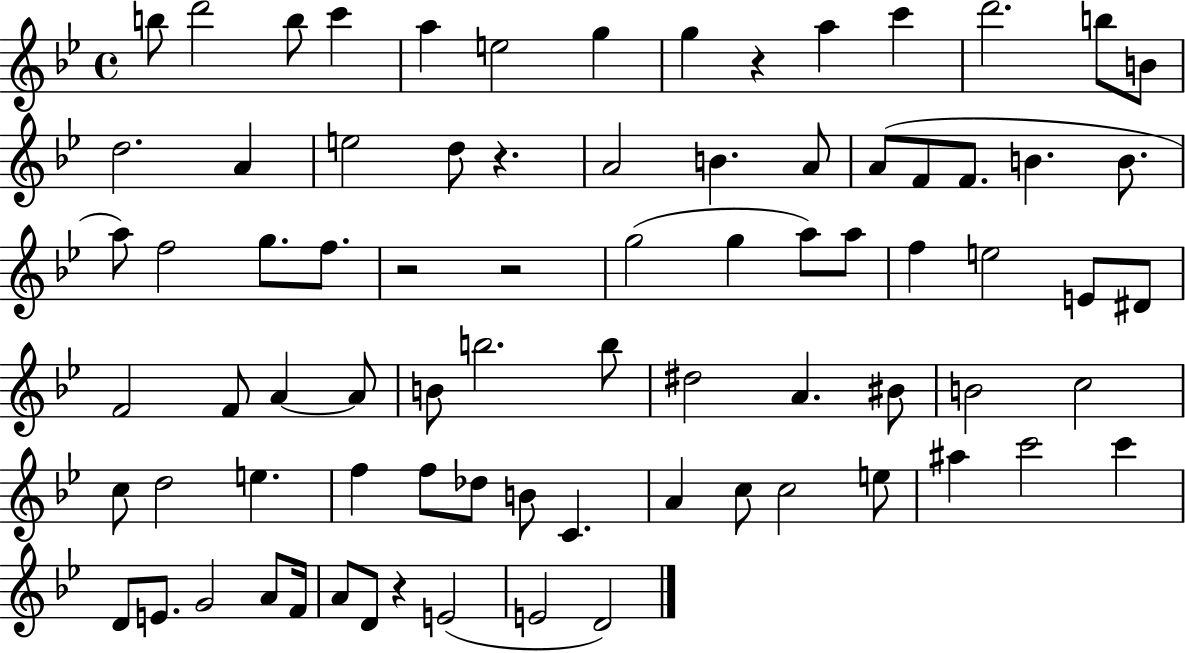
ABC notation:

X:1
T:
M:C
L:1/8
K:Bb
=b d'4 =b c'2 | a2 =e4 g2 | g2 z2 a2 c'2 | d'6 =b =B |
d6 A2 | =e4 d z3 | A4 =B3 A | (A F F3/2 =B3 =B3/2 |
a) f4 g3/2 f3/2 | z4 z4 | (g4 g2 a) a | f2 =e4 =E ^D |
F4 F A2- A | =B =b6 =b | ^d4 A3 ^B | =B4 c4 |
c d4 =e3 | f2 f _d =B C3 | A2 c c4 =e | ^a2 c'4 c'2 |
D =E3/2 G4 A F/2 | A D z2 (=E4 | =E4 D4) |]